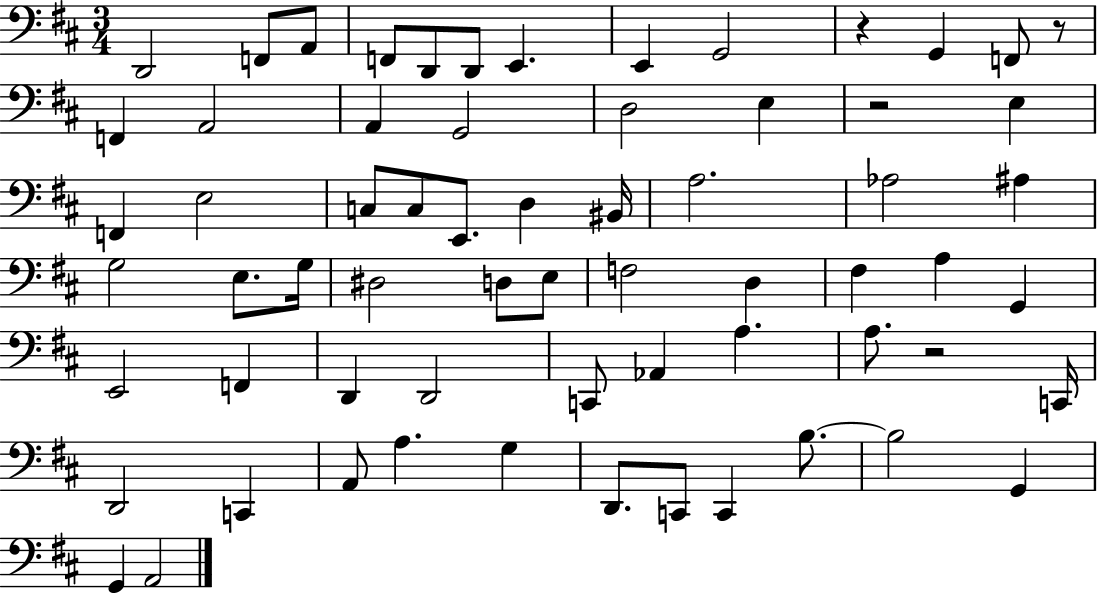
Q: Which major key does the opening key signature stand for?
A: D major